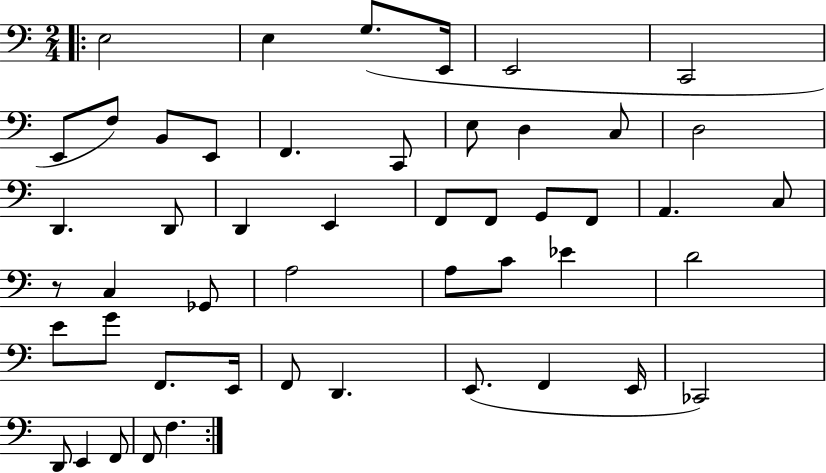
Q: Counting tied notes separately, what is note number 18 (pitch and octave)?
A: D2